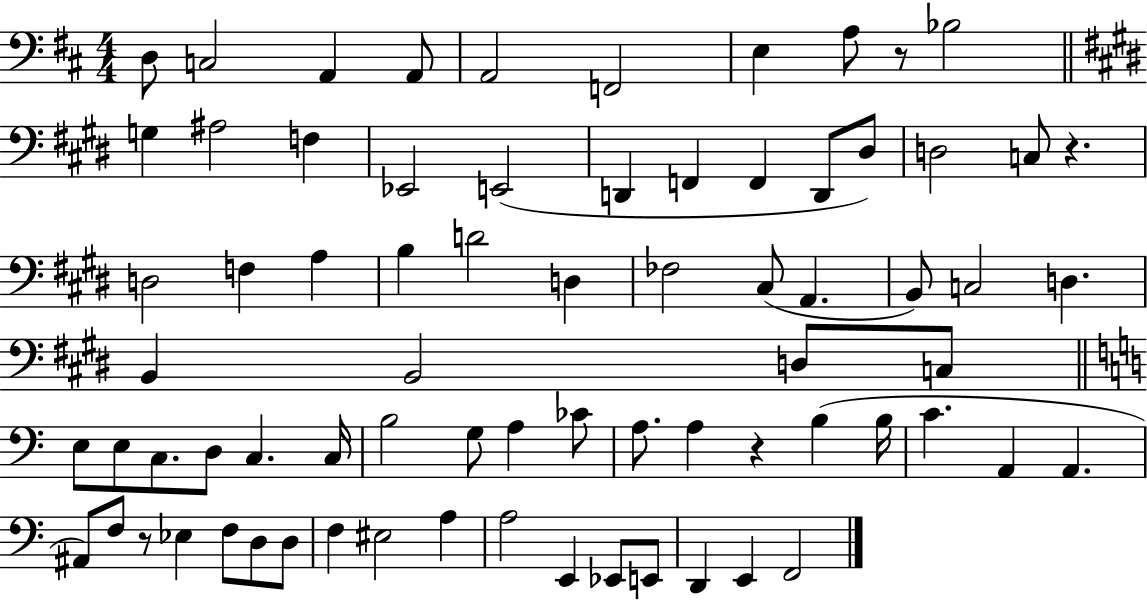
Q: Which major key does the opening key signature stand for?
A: D major